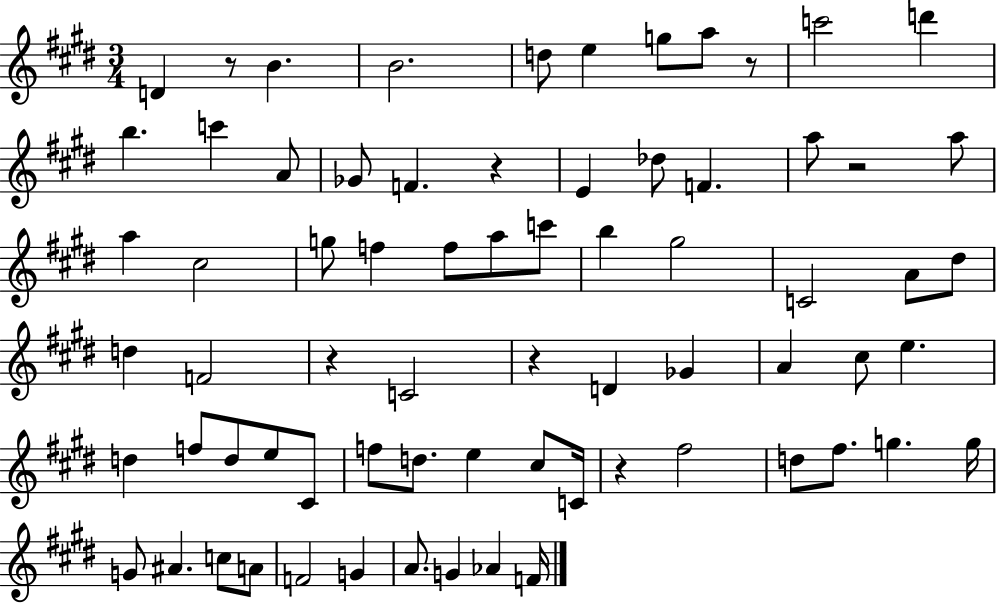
D4/q R/e B4/q. B4/h. D5/e E5/q G5/e A5/e R/e C6/h D6/q B5/q. C6/q A4/e Gb4/e F4/q. R/q E4/q Db5/e F4/q. A5/e R/h A5/e A5/q C#5/h G5/e F5/q F5/e A5/e C6/e B5/q G#5/h C4/h A4/e D#5/e D5/q F4/h R/q C4/h R/q D4/q Gb4/q A4/q C#5/e E5/q. D5/q F5/e D5/e E5/e C#4/e F5/e D5/e. E5/q C#5/e C4/s R/q F#5/h D5/e F#5/e. G5/q. G5/s G4/e A#4/q. C5/e A4/e F4/h G4/q A4/e. G4/q Ab4/q F4/s